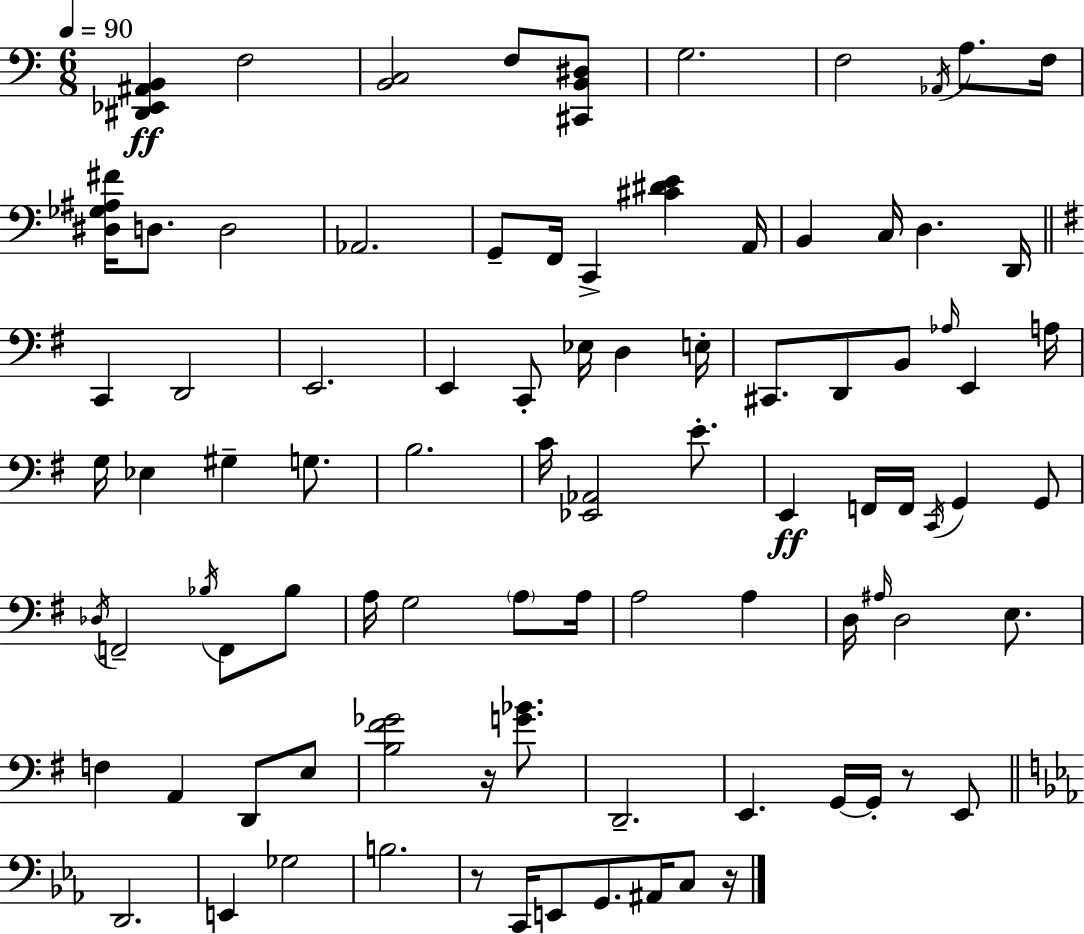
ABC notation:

X:1
T:
M:6/8
L:1/8
Q:1/4=90
K:C clef=bass
!ff![^D,,_E,,^A,,B,,]2 F,4 | [B,,C,]4 F, [^C,,B,,^D,] | G,6 | F,4 {/_A,,/2} =A,3/2 F,/2 |
[^D,_G,^A,^F]/2 =D,3/2 =D,4 | _A,,6 | !tenuto!G,, F,,/2 !accent!C,,2 [^C^DE]2 A,,/2 | B,,2 C,/2 D,3 D,,/2 ||
K:G clef=bass
C,,2 D,,4 | E,,6 | E,,2 .C,, _E,/2 D,2 .=E,/2 | ^C,,3/2 D,, B,, {_A,/2} E,,2 =A,/2 |
G,/2 _E,2 !tenuto!^G,2 =G,3/2 | B,6 | C/2 [_E,,_A,,]4 .=E3/2 | !ff!E,,2 =F,,/2 =F,,/2 {/C,,/2} G,,2 G,, |
{/_D,/2} !tenuto!=F,,4 {/_B,/2} =F,, _B, | A,/2 G,4 A, A,/2 | A,4 A,2 | D,/2 {^A,/2} D,4 E,3/2 |
=F,2 A,,2 D,, E, | [B,F_G]4 z/2 [=G_B]3/2 | !tenuto!D,,6 | E,,3 G,,/2- .G,,/2 z E,, ||
K:Eb clef=bass
D,,6 | =E,,2 _G,4 | =B,6 | z C,,/2 =E,, G,,3/2 ^A,,/2 C, z/2 |]